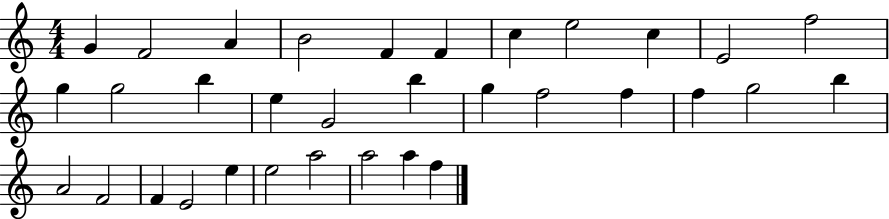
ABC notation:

X:1
T:
M:4/4
L:1/8
K:C
G2 F4 A2 | B4 F2 F2 | c2 e4 c2 | E4 f4 |
g2 g4 b2 | e2 G4 b2 | g2 f4 f2 | f2 g4 b2 |
A4 F4 | F2 E4 e2 | e4 a4 | a4 a2 f2 |]